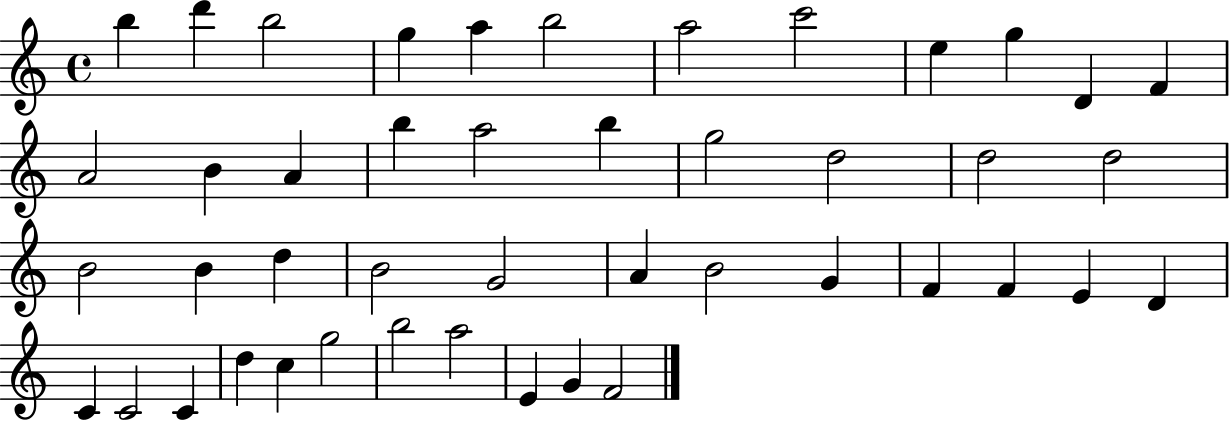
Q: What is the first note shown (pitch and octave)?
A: B5